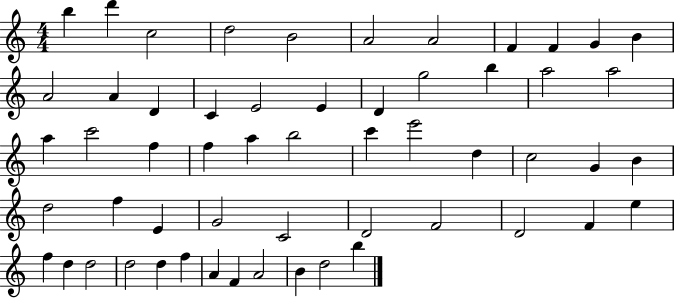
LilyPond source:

{
  \clef treble
  \numericTimeSignature
  \time 4/4
  \key c \major
  b''4 d'''4 c''2 | d''2 b'2 | a'2 a'2 | f'4 f'4 g'4 b'4 | \break a'2 a'4 d'4 | c'4 e'2 e'4 | d'4 g''2 b''4 | a''2 a''2 | \break a''4 c'''2 f''4 | f''4 a''4 b''2 | c'''4 e'''2 d''4 | c''2 g'4 b'4 | \break d''2 f''4 e'4 | g'2 c'2 | d'2 f'2 | d'2 f'4 e''4 | \break f''4 d''4 d''2 | d''2 d''4 f''4 | a'4 f'4 a'2 | b'4 d''2 b''4 | \break \bar "|."
}